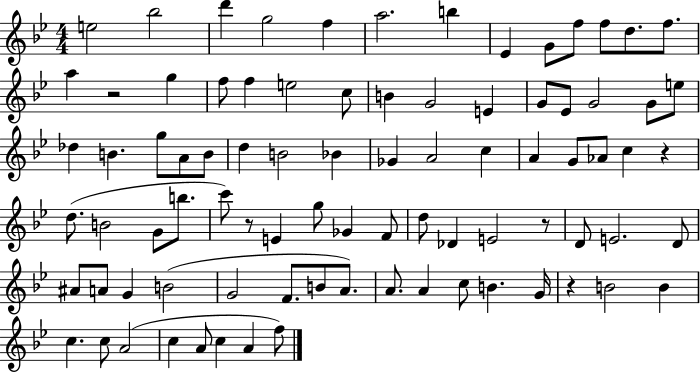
E5/h Bb5/h D6/q G5/h F5/q A5/h. B5/q Eb4/q G4/e F5/e F5/e D5/e. F5/e. A5/q R/h G5/q F5/e F5/q E5/h C5/e B4/q G4/h E4/q G4/e Eb4/e G4/h G4/e E5/e Db5/q B4/q. G5/e A4/e B4/e D5/q B4/h Bb4/q Gb4/q A4/h C5/q A4/q G4/e Ab4/e C5/q R/q D5/e. B4/h G4/e B5/e. C6/e R/e E4/q G5/e Gb4/q F4/e D5/e Db4/q E4/h R/e D4/e E4/h. D4/e A#4/e A4/e G4/q B4/h G4/h F4/e. B4/e A4/e. A4/e. A4/q C5/e B4/q. G4/s R/q B4/h B4/q C5/q. C5/e A4/h C5/q A4/e C5/q A4/q F5/e